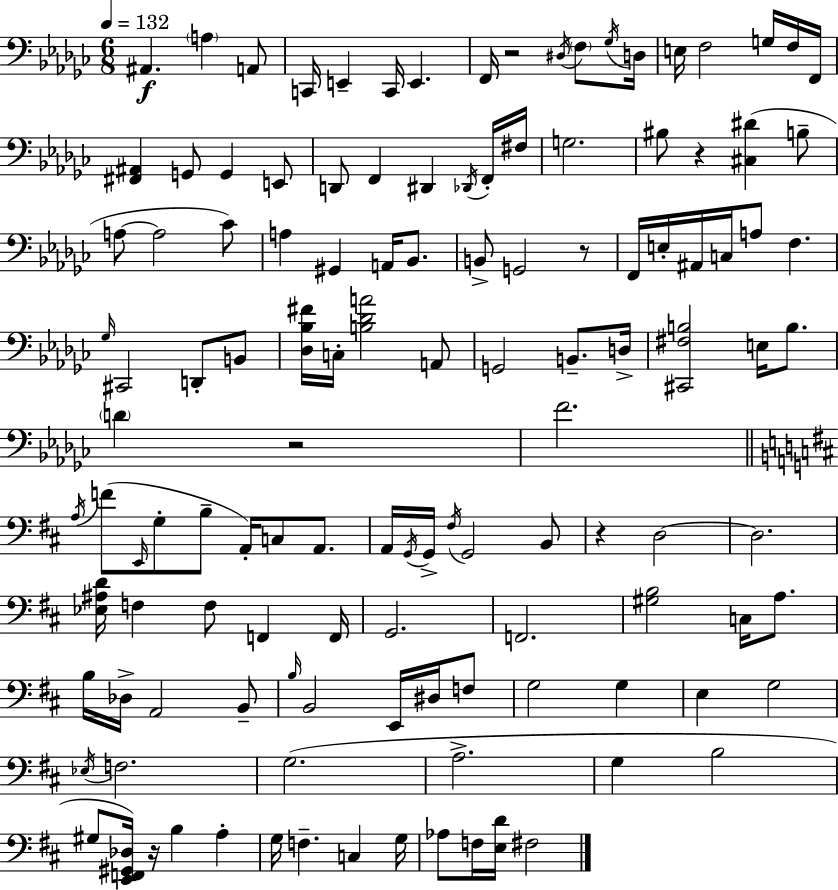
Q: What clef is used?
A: bass